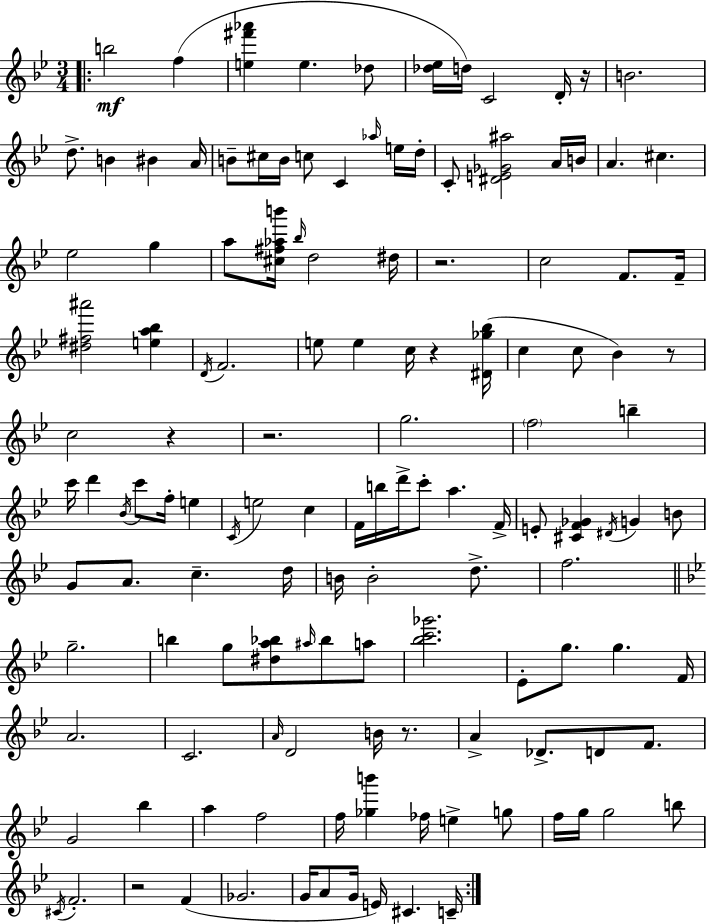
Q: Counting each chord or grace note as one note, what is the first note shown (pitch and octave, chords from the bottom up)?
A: B5